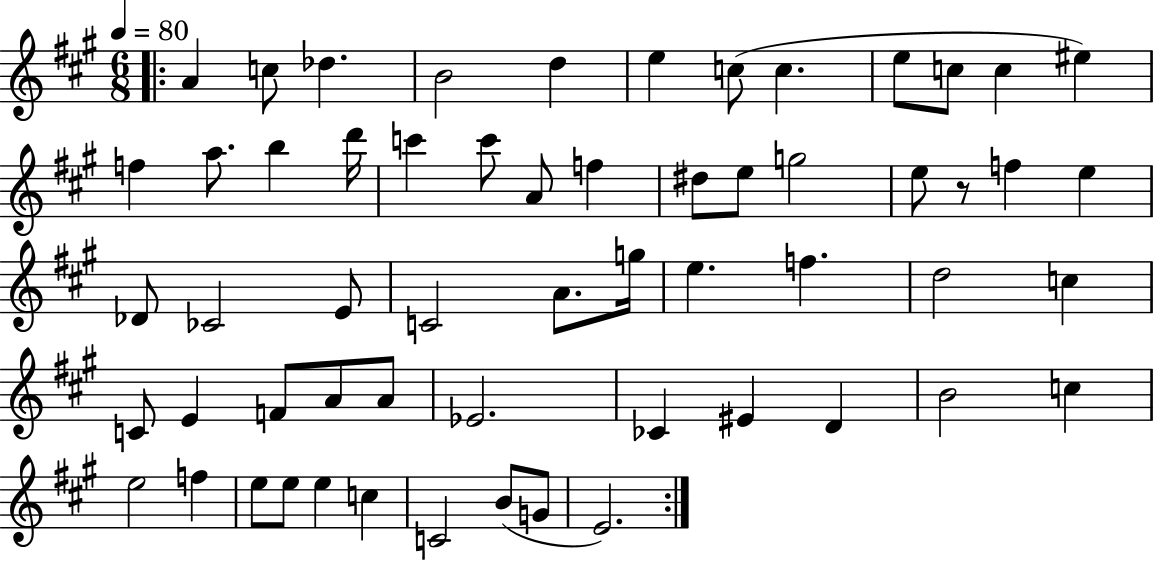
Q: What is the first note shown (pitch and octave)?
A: A4